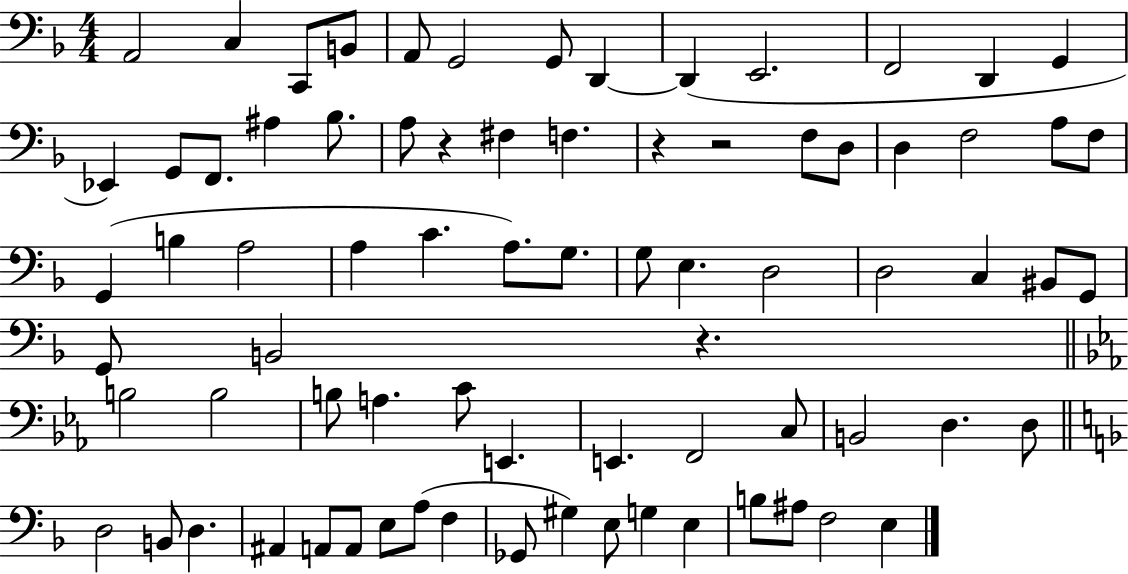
{
  \clef bass
  \numericTimeSignature
  \time 4/4
  \key f \major
  a,2 c4 c,8 b,8 | a,8 g,2 g,8 d,4~ | d,4( e,2. | f,2 d,4 g,4 | \break ees,4) g,8 f,8. ais4 bes8. | a8 r4 fis4 f4. | r4 r2 f8 d8 | d4 f2 a8 f8 | \break g,4( b4 a2 | a4 c'4. a8.) g8. | g8 e4. d2 | d2 c4 bis,8 g,8 | \break g,8 b,2 r4. | \bar "||" \break \key ees \major b2 b2 | b8 a4. c'8 e,4. | e,4. f,2 c8 | b,2 d4. d8 | \break \bar "||" \break \key d \minor d2 b,8 d4. | ais,4 a,8 a,8 e8 a8( f4 | ges,8 gis4) e8 g4 e4 | b8 ais8 f2 e4 | \break \bar "|."
}